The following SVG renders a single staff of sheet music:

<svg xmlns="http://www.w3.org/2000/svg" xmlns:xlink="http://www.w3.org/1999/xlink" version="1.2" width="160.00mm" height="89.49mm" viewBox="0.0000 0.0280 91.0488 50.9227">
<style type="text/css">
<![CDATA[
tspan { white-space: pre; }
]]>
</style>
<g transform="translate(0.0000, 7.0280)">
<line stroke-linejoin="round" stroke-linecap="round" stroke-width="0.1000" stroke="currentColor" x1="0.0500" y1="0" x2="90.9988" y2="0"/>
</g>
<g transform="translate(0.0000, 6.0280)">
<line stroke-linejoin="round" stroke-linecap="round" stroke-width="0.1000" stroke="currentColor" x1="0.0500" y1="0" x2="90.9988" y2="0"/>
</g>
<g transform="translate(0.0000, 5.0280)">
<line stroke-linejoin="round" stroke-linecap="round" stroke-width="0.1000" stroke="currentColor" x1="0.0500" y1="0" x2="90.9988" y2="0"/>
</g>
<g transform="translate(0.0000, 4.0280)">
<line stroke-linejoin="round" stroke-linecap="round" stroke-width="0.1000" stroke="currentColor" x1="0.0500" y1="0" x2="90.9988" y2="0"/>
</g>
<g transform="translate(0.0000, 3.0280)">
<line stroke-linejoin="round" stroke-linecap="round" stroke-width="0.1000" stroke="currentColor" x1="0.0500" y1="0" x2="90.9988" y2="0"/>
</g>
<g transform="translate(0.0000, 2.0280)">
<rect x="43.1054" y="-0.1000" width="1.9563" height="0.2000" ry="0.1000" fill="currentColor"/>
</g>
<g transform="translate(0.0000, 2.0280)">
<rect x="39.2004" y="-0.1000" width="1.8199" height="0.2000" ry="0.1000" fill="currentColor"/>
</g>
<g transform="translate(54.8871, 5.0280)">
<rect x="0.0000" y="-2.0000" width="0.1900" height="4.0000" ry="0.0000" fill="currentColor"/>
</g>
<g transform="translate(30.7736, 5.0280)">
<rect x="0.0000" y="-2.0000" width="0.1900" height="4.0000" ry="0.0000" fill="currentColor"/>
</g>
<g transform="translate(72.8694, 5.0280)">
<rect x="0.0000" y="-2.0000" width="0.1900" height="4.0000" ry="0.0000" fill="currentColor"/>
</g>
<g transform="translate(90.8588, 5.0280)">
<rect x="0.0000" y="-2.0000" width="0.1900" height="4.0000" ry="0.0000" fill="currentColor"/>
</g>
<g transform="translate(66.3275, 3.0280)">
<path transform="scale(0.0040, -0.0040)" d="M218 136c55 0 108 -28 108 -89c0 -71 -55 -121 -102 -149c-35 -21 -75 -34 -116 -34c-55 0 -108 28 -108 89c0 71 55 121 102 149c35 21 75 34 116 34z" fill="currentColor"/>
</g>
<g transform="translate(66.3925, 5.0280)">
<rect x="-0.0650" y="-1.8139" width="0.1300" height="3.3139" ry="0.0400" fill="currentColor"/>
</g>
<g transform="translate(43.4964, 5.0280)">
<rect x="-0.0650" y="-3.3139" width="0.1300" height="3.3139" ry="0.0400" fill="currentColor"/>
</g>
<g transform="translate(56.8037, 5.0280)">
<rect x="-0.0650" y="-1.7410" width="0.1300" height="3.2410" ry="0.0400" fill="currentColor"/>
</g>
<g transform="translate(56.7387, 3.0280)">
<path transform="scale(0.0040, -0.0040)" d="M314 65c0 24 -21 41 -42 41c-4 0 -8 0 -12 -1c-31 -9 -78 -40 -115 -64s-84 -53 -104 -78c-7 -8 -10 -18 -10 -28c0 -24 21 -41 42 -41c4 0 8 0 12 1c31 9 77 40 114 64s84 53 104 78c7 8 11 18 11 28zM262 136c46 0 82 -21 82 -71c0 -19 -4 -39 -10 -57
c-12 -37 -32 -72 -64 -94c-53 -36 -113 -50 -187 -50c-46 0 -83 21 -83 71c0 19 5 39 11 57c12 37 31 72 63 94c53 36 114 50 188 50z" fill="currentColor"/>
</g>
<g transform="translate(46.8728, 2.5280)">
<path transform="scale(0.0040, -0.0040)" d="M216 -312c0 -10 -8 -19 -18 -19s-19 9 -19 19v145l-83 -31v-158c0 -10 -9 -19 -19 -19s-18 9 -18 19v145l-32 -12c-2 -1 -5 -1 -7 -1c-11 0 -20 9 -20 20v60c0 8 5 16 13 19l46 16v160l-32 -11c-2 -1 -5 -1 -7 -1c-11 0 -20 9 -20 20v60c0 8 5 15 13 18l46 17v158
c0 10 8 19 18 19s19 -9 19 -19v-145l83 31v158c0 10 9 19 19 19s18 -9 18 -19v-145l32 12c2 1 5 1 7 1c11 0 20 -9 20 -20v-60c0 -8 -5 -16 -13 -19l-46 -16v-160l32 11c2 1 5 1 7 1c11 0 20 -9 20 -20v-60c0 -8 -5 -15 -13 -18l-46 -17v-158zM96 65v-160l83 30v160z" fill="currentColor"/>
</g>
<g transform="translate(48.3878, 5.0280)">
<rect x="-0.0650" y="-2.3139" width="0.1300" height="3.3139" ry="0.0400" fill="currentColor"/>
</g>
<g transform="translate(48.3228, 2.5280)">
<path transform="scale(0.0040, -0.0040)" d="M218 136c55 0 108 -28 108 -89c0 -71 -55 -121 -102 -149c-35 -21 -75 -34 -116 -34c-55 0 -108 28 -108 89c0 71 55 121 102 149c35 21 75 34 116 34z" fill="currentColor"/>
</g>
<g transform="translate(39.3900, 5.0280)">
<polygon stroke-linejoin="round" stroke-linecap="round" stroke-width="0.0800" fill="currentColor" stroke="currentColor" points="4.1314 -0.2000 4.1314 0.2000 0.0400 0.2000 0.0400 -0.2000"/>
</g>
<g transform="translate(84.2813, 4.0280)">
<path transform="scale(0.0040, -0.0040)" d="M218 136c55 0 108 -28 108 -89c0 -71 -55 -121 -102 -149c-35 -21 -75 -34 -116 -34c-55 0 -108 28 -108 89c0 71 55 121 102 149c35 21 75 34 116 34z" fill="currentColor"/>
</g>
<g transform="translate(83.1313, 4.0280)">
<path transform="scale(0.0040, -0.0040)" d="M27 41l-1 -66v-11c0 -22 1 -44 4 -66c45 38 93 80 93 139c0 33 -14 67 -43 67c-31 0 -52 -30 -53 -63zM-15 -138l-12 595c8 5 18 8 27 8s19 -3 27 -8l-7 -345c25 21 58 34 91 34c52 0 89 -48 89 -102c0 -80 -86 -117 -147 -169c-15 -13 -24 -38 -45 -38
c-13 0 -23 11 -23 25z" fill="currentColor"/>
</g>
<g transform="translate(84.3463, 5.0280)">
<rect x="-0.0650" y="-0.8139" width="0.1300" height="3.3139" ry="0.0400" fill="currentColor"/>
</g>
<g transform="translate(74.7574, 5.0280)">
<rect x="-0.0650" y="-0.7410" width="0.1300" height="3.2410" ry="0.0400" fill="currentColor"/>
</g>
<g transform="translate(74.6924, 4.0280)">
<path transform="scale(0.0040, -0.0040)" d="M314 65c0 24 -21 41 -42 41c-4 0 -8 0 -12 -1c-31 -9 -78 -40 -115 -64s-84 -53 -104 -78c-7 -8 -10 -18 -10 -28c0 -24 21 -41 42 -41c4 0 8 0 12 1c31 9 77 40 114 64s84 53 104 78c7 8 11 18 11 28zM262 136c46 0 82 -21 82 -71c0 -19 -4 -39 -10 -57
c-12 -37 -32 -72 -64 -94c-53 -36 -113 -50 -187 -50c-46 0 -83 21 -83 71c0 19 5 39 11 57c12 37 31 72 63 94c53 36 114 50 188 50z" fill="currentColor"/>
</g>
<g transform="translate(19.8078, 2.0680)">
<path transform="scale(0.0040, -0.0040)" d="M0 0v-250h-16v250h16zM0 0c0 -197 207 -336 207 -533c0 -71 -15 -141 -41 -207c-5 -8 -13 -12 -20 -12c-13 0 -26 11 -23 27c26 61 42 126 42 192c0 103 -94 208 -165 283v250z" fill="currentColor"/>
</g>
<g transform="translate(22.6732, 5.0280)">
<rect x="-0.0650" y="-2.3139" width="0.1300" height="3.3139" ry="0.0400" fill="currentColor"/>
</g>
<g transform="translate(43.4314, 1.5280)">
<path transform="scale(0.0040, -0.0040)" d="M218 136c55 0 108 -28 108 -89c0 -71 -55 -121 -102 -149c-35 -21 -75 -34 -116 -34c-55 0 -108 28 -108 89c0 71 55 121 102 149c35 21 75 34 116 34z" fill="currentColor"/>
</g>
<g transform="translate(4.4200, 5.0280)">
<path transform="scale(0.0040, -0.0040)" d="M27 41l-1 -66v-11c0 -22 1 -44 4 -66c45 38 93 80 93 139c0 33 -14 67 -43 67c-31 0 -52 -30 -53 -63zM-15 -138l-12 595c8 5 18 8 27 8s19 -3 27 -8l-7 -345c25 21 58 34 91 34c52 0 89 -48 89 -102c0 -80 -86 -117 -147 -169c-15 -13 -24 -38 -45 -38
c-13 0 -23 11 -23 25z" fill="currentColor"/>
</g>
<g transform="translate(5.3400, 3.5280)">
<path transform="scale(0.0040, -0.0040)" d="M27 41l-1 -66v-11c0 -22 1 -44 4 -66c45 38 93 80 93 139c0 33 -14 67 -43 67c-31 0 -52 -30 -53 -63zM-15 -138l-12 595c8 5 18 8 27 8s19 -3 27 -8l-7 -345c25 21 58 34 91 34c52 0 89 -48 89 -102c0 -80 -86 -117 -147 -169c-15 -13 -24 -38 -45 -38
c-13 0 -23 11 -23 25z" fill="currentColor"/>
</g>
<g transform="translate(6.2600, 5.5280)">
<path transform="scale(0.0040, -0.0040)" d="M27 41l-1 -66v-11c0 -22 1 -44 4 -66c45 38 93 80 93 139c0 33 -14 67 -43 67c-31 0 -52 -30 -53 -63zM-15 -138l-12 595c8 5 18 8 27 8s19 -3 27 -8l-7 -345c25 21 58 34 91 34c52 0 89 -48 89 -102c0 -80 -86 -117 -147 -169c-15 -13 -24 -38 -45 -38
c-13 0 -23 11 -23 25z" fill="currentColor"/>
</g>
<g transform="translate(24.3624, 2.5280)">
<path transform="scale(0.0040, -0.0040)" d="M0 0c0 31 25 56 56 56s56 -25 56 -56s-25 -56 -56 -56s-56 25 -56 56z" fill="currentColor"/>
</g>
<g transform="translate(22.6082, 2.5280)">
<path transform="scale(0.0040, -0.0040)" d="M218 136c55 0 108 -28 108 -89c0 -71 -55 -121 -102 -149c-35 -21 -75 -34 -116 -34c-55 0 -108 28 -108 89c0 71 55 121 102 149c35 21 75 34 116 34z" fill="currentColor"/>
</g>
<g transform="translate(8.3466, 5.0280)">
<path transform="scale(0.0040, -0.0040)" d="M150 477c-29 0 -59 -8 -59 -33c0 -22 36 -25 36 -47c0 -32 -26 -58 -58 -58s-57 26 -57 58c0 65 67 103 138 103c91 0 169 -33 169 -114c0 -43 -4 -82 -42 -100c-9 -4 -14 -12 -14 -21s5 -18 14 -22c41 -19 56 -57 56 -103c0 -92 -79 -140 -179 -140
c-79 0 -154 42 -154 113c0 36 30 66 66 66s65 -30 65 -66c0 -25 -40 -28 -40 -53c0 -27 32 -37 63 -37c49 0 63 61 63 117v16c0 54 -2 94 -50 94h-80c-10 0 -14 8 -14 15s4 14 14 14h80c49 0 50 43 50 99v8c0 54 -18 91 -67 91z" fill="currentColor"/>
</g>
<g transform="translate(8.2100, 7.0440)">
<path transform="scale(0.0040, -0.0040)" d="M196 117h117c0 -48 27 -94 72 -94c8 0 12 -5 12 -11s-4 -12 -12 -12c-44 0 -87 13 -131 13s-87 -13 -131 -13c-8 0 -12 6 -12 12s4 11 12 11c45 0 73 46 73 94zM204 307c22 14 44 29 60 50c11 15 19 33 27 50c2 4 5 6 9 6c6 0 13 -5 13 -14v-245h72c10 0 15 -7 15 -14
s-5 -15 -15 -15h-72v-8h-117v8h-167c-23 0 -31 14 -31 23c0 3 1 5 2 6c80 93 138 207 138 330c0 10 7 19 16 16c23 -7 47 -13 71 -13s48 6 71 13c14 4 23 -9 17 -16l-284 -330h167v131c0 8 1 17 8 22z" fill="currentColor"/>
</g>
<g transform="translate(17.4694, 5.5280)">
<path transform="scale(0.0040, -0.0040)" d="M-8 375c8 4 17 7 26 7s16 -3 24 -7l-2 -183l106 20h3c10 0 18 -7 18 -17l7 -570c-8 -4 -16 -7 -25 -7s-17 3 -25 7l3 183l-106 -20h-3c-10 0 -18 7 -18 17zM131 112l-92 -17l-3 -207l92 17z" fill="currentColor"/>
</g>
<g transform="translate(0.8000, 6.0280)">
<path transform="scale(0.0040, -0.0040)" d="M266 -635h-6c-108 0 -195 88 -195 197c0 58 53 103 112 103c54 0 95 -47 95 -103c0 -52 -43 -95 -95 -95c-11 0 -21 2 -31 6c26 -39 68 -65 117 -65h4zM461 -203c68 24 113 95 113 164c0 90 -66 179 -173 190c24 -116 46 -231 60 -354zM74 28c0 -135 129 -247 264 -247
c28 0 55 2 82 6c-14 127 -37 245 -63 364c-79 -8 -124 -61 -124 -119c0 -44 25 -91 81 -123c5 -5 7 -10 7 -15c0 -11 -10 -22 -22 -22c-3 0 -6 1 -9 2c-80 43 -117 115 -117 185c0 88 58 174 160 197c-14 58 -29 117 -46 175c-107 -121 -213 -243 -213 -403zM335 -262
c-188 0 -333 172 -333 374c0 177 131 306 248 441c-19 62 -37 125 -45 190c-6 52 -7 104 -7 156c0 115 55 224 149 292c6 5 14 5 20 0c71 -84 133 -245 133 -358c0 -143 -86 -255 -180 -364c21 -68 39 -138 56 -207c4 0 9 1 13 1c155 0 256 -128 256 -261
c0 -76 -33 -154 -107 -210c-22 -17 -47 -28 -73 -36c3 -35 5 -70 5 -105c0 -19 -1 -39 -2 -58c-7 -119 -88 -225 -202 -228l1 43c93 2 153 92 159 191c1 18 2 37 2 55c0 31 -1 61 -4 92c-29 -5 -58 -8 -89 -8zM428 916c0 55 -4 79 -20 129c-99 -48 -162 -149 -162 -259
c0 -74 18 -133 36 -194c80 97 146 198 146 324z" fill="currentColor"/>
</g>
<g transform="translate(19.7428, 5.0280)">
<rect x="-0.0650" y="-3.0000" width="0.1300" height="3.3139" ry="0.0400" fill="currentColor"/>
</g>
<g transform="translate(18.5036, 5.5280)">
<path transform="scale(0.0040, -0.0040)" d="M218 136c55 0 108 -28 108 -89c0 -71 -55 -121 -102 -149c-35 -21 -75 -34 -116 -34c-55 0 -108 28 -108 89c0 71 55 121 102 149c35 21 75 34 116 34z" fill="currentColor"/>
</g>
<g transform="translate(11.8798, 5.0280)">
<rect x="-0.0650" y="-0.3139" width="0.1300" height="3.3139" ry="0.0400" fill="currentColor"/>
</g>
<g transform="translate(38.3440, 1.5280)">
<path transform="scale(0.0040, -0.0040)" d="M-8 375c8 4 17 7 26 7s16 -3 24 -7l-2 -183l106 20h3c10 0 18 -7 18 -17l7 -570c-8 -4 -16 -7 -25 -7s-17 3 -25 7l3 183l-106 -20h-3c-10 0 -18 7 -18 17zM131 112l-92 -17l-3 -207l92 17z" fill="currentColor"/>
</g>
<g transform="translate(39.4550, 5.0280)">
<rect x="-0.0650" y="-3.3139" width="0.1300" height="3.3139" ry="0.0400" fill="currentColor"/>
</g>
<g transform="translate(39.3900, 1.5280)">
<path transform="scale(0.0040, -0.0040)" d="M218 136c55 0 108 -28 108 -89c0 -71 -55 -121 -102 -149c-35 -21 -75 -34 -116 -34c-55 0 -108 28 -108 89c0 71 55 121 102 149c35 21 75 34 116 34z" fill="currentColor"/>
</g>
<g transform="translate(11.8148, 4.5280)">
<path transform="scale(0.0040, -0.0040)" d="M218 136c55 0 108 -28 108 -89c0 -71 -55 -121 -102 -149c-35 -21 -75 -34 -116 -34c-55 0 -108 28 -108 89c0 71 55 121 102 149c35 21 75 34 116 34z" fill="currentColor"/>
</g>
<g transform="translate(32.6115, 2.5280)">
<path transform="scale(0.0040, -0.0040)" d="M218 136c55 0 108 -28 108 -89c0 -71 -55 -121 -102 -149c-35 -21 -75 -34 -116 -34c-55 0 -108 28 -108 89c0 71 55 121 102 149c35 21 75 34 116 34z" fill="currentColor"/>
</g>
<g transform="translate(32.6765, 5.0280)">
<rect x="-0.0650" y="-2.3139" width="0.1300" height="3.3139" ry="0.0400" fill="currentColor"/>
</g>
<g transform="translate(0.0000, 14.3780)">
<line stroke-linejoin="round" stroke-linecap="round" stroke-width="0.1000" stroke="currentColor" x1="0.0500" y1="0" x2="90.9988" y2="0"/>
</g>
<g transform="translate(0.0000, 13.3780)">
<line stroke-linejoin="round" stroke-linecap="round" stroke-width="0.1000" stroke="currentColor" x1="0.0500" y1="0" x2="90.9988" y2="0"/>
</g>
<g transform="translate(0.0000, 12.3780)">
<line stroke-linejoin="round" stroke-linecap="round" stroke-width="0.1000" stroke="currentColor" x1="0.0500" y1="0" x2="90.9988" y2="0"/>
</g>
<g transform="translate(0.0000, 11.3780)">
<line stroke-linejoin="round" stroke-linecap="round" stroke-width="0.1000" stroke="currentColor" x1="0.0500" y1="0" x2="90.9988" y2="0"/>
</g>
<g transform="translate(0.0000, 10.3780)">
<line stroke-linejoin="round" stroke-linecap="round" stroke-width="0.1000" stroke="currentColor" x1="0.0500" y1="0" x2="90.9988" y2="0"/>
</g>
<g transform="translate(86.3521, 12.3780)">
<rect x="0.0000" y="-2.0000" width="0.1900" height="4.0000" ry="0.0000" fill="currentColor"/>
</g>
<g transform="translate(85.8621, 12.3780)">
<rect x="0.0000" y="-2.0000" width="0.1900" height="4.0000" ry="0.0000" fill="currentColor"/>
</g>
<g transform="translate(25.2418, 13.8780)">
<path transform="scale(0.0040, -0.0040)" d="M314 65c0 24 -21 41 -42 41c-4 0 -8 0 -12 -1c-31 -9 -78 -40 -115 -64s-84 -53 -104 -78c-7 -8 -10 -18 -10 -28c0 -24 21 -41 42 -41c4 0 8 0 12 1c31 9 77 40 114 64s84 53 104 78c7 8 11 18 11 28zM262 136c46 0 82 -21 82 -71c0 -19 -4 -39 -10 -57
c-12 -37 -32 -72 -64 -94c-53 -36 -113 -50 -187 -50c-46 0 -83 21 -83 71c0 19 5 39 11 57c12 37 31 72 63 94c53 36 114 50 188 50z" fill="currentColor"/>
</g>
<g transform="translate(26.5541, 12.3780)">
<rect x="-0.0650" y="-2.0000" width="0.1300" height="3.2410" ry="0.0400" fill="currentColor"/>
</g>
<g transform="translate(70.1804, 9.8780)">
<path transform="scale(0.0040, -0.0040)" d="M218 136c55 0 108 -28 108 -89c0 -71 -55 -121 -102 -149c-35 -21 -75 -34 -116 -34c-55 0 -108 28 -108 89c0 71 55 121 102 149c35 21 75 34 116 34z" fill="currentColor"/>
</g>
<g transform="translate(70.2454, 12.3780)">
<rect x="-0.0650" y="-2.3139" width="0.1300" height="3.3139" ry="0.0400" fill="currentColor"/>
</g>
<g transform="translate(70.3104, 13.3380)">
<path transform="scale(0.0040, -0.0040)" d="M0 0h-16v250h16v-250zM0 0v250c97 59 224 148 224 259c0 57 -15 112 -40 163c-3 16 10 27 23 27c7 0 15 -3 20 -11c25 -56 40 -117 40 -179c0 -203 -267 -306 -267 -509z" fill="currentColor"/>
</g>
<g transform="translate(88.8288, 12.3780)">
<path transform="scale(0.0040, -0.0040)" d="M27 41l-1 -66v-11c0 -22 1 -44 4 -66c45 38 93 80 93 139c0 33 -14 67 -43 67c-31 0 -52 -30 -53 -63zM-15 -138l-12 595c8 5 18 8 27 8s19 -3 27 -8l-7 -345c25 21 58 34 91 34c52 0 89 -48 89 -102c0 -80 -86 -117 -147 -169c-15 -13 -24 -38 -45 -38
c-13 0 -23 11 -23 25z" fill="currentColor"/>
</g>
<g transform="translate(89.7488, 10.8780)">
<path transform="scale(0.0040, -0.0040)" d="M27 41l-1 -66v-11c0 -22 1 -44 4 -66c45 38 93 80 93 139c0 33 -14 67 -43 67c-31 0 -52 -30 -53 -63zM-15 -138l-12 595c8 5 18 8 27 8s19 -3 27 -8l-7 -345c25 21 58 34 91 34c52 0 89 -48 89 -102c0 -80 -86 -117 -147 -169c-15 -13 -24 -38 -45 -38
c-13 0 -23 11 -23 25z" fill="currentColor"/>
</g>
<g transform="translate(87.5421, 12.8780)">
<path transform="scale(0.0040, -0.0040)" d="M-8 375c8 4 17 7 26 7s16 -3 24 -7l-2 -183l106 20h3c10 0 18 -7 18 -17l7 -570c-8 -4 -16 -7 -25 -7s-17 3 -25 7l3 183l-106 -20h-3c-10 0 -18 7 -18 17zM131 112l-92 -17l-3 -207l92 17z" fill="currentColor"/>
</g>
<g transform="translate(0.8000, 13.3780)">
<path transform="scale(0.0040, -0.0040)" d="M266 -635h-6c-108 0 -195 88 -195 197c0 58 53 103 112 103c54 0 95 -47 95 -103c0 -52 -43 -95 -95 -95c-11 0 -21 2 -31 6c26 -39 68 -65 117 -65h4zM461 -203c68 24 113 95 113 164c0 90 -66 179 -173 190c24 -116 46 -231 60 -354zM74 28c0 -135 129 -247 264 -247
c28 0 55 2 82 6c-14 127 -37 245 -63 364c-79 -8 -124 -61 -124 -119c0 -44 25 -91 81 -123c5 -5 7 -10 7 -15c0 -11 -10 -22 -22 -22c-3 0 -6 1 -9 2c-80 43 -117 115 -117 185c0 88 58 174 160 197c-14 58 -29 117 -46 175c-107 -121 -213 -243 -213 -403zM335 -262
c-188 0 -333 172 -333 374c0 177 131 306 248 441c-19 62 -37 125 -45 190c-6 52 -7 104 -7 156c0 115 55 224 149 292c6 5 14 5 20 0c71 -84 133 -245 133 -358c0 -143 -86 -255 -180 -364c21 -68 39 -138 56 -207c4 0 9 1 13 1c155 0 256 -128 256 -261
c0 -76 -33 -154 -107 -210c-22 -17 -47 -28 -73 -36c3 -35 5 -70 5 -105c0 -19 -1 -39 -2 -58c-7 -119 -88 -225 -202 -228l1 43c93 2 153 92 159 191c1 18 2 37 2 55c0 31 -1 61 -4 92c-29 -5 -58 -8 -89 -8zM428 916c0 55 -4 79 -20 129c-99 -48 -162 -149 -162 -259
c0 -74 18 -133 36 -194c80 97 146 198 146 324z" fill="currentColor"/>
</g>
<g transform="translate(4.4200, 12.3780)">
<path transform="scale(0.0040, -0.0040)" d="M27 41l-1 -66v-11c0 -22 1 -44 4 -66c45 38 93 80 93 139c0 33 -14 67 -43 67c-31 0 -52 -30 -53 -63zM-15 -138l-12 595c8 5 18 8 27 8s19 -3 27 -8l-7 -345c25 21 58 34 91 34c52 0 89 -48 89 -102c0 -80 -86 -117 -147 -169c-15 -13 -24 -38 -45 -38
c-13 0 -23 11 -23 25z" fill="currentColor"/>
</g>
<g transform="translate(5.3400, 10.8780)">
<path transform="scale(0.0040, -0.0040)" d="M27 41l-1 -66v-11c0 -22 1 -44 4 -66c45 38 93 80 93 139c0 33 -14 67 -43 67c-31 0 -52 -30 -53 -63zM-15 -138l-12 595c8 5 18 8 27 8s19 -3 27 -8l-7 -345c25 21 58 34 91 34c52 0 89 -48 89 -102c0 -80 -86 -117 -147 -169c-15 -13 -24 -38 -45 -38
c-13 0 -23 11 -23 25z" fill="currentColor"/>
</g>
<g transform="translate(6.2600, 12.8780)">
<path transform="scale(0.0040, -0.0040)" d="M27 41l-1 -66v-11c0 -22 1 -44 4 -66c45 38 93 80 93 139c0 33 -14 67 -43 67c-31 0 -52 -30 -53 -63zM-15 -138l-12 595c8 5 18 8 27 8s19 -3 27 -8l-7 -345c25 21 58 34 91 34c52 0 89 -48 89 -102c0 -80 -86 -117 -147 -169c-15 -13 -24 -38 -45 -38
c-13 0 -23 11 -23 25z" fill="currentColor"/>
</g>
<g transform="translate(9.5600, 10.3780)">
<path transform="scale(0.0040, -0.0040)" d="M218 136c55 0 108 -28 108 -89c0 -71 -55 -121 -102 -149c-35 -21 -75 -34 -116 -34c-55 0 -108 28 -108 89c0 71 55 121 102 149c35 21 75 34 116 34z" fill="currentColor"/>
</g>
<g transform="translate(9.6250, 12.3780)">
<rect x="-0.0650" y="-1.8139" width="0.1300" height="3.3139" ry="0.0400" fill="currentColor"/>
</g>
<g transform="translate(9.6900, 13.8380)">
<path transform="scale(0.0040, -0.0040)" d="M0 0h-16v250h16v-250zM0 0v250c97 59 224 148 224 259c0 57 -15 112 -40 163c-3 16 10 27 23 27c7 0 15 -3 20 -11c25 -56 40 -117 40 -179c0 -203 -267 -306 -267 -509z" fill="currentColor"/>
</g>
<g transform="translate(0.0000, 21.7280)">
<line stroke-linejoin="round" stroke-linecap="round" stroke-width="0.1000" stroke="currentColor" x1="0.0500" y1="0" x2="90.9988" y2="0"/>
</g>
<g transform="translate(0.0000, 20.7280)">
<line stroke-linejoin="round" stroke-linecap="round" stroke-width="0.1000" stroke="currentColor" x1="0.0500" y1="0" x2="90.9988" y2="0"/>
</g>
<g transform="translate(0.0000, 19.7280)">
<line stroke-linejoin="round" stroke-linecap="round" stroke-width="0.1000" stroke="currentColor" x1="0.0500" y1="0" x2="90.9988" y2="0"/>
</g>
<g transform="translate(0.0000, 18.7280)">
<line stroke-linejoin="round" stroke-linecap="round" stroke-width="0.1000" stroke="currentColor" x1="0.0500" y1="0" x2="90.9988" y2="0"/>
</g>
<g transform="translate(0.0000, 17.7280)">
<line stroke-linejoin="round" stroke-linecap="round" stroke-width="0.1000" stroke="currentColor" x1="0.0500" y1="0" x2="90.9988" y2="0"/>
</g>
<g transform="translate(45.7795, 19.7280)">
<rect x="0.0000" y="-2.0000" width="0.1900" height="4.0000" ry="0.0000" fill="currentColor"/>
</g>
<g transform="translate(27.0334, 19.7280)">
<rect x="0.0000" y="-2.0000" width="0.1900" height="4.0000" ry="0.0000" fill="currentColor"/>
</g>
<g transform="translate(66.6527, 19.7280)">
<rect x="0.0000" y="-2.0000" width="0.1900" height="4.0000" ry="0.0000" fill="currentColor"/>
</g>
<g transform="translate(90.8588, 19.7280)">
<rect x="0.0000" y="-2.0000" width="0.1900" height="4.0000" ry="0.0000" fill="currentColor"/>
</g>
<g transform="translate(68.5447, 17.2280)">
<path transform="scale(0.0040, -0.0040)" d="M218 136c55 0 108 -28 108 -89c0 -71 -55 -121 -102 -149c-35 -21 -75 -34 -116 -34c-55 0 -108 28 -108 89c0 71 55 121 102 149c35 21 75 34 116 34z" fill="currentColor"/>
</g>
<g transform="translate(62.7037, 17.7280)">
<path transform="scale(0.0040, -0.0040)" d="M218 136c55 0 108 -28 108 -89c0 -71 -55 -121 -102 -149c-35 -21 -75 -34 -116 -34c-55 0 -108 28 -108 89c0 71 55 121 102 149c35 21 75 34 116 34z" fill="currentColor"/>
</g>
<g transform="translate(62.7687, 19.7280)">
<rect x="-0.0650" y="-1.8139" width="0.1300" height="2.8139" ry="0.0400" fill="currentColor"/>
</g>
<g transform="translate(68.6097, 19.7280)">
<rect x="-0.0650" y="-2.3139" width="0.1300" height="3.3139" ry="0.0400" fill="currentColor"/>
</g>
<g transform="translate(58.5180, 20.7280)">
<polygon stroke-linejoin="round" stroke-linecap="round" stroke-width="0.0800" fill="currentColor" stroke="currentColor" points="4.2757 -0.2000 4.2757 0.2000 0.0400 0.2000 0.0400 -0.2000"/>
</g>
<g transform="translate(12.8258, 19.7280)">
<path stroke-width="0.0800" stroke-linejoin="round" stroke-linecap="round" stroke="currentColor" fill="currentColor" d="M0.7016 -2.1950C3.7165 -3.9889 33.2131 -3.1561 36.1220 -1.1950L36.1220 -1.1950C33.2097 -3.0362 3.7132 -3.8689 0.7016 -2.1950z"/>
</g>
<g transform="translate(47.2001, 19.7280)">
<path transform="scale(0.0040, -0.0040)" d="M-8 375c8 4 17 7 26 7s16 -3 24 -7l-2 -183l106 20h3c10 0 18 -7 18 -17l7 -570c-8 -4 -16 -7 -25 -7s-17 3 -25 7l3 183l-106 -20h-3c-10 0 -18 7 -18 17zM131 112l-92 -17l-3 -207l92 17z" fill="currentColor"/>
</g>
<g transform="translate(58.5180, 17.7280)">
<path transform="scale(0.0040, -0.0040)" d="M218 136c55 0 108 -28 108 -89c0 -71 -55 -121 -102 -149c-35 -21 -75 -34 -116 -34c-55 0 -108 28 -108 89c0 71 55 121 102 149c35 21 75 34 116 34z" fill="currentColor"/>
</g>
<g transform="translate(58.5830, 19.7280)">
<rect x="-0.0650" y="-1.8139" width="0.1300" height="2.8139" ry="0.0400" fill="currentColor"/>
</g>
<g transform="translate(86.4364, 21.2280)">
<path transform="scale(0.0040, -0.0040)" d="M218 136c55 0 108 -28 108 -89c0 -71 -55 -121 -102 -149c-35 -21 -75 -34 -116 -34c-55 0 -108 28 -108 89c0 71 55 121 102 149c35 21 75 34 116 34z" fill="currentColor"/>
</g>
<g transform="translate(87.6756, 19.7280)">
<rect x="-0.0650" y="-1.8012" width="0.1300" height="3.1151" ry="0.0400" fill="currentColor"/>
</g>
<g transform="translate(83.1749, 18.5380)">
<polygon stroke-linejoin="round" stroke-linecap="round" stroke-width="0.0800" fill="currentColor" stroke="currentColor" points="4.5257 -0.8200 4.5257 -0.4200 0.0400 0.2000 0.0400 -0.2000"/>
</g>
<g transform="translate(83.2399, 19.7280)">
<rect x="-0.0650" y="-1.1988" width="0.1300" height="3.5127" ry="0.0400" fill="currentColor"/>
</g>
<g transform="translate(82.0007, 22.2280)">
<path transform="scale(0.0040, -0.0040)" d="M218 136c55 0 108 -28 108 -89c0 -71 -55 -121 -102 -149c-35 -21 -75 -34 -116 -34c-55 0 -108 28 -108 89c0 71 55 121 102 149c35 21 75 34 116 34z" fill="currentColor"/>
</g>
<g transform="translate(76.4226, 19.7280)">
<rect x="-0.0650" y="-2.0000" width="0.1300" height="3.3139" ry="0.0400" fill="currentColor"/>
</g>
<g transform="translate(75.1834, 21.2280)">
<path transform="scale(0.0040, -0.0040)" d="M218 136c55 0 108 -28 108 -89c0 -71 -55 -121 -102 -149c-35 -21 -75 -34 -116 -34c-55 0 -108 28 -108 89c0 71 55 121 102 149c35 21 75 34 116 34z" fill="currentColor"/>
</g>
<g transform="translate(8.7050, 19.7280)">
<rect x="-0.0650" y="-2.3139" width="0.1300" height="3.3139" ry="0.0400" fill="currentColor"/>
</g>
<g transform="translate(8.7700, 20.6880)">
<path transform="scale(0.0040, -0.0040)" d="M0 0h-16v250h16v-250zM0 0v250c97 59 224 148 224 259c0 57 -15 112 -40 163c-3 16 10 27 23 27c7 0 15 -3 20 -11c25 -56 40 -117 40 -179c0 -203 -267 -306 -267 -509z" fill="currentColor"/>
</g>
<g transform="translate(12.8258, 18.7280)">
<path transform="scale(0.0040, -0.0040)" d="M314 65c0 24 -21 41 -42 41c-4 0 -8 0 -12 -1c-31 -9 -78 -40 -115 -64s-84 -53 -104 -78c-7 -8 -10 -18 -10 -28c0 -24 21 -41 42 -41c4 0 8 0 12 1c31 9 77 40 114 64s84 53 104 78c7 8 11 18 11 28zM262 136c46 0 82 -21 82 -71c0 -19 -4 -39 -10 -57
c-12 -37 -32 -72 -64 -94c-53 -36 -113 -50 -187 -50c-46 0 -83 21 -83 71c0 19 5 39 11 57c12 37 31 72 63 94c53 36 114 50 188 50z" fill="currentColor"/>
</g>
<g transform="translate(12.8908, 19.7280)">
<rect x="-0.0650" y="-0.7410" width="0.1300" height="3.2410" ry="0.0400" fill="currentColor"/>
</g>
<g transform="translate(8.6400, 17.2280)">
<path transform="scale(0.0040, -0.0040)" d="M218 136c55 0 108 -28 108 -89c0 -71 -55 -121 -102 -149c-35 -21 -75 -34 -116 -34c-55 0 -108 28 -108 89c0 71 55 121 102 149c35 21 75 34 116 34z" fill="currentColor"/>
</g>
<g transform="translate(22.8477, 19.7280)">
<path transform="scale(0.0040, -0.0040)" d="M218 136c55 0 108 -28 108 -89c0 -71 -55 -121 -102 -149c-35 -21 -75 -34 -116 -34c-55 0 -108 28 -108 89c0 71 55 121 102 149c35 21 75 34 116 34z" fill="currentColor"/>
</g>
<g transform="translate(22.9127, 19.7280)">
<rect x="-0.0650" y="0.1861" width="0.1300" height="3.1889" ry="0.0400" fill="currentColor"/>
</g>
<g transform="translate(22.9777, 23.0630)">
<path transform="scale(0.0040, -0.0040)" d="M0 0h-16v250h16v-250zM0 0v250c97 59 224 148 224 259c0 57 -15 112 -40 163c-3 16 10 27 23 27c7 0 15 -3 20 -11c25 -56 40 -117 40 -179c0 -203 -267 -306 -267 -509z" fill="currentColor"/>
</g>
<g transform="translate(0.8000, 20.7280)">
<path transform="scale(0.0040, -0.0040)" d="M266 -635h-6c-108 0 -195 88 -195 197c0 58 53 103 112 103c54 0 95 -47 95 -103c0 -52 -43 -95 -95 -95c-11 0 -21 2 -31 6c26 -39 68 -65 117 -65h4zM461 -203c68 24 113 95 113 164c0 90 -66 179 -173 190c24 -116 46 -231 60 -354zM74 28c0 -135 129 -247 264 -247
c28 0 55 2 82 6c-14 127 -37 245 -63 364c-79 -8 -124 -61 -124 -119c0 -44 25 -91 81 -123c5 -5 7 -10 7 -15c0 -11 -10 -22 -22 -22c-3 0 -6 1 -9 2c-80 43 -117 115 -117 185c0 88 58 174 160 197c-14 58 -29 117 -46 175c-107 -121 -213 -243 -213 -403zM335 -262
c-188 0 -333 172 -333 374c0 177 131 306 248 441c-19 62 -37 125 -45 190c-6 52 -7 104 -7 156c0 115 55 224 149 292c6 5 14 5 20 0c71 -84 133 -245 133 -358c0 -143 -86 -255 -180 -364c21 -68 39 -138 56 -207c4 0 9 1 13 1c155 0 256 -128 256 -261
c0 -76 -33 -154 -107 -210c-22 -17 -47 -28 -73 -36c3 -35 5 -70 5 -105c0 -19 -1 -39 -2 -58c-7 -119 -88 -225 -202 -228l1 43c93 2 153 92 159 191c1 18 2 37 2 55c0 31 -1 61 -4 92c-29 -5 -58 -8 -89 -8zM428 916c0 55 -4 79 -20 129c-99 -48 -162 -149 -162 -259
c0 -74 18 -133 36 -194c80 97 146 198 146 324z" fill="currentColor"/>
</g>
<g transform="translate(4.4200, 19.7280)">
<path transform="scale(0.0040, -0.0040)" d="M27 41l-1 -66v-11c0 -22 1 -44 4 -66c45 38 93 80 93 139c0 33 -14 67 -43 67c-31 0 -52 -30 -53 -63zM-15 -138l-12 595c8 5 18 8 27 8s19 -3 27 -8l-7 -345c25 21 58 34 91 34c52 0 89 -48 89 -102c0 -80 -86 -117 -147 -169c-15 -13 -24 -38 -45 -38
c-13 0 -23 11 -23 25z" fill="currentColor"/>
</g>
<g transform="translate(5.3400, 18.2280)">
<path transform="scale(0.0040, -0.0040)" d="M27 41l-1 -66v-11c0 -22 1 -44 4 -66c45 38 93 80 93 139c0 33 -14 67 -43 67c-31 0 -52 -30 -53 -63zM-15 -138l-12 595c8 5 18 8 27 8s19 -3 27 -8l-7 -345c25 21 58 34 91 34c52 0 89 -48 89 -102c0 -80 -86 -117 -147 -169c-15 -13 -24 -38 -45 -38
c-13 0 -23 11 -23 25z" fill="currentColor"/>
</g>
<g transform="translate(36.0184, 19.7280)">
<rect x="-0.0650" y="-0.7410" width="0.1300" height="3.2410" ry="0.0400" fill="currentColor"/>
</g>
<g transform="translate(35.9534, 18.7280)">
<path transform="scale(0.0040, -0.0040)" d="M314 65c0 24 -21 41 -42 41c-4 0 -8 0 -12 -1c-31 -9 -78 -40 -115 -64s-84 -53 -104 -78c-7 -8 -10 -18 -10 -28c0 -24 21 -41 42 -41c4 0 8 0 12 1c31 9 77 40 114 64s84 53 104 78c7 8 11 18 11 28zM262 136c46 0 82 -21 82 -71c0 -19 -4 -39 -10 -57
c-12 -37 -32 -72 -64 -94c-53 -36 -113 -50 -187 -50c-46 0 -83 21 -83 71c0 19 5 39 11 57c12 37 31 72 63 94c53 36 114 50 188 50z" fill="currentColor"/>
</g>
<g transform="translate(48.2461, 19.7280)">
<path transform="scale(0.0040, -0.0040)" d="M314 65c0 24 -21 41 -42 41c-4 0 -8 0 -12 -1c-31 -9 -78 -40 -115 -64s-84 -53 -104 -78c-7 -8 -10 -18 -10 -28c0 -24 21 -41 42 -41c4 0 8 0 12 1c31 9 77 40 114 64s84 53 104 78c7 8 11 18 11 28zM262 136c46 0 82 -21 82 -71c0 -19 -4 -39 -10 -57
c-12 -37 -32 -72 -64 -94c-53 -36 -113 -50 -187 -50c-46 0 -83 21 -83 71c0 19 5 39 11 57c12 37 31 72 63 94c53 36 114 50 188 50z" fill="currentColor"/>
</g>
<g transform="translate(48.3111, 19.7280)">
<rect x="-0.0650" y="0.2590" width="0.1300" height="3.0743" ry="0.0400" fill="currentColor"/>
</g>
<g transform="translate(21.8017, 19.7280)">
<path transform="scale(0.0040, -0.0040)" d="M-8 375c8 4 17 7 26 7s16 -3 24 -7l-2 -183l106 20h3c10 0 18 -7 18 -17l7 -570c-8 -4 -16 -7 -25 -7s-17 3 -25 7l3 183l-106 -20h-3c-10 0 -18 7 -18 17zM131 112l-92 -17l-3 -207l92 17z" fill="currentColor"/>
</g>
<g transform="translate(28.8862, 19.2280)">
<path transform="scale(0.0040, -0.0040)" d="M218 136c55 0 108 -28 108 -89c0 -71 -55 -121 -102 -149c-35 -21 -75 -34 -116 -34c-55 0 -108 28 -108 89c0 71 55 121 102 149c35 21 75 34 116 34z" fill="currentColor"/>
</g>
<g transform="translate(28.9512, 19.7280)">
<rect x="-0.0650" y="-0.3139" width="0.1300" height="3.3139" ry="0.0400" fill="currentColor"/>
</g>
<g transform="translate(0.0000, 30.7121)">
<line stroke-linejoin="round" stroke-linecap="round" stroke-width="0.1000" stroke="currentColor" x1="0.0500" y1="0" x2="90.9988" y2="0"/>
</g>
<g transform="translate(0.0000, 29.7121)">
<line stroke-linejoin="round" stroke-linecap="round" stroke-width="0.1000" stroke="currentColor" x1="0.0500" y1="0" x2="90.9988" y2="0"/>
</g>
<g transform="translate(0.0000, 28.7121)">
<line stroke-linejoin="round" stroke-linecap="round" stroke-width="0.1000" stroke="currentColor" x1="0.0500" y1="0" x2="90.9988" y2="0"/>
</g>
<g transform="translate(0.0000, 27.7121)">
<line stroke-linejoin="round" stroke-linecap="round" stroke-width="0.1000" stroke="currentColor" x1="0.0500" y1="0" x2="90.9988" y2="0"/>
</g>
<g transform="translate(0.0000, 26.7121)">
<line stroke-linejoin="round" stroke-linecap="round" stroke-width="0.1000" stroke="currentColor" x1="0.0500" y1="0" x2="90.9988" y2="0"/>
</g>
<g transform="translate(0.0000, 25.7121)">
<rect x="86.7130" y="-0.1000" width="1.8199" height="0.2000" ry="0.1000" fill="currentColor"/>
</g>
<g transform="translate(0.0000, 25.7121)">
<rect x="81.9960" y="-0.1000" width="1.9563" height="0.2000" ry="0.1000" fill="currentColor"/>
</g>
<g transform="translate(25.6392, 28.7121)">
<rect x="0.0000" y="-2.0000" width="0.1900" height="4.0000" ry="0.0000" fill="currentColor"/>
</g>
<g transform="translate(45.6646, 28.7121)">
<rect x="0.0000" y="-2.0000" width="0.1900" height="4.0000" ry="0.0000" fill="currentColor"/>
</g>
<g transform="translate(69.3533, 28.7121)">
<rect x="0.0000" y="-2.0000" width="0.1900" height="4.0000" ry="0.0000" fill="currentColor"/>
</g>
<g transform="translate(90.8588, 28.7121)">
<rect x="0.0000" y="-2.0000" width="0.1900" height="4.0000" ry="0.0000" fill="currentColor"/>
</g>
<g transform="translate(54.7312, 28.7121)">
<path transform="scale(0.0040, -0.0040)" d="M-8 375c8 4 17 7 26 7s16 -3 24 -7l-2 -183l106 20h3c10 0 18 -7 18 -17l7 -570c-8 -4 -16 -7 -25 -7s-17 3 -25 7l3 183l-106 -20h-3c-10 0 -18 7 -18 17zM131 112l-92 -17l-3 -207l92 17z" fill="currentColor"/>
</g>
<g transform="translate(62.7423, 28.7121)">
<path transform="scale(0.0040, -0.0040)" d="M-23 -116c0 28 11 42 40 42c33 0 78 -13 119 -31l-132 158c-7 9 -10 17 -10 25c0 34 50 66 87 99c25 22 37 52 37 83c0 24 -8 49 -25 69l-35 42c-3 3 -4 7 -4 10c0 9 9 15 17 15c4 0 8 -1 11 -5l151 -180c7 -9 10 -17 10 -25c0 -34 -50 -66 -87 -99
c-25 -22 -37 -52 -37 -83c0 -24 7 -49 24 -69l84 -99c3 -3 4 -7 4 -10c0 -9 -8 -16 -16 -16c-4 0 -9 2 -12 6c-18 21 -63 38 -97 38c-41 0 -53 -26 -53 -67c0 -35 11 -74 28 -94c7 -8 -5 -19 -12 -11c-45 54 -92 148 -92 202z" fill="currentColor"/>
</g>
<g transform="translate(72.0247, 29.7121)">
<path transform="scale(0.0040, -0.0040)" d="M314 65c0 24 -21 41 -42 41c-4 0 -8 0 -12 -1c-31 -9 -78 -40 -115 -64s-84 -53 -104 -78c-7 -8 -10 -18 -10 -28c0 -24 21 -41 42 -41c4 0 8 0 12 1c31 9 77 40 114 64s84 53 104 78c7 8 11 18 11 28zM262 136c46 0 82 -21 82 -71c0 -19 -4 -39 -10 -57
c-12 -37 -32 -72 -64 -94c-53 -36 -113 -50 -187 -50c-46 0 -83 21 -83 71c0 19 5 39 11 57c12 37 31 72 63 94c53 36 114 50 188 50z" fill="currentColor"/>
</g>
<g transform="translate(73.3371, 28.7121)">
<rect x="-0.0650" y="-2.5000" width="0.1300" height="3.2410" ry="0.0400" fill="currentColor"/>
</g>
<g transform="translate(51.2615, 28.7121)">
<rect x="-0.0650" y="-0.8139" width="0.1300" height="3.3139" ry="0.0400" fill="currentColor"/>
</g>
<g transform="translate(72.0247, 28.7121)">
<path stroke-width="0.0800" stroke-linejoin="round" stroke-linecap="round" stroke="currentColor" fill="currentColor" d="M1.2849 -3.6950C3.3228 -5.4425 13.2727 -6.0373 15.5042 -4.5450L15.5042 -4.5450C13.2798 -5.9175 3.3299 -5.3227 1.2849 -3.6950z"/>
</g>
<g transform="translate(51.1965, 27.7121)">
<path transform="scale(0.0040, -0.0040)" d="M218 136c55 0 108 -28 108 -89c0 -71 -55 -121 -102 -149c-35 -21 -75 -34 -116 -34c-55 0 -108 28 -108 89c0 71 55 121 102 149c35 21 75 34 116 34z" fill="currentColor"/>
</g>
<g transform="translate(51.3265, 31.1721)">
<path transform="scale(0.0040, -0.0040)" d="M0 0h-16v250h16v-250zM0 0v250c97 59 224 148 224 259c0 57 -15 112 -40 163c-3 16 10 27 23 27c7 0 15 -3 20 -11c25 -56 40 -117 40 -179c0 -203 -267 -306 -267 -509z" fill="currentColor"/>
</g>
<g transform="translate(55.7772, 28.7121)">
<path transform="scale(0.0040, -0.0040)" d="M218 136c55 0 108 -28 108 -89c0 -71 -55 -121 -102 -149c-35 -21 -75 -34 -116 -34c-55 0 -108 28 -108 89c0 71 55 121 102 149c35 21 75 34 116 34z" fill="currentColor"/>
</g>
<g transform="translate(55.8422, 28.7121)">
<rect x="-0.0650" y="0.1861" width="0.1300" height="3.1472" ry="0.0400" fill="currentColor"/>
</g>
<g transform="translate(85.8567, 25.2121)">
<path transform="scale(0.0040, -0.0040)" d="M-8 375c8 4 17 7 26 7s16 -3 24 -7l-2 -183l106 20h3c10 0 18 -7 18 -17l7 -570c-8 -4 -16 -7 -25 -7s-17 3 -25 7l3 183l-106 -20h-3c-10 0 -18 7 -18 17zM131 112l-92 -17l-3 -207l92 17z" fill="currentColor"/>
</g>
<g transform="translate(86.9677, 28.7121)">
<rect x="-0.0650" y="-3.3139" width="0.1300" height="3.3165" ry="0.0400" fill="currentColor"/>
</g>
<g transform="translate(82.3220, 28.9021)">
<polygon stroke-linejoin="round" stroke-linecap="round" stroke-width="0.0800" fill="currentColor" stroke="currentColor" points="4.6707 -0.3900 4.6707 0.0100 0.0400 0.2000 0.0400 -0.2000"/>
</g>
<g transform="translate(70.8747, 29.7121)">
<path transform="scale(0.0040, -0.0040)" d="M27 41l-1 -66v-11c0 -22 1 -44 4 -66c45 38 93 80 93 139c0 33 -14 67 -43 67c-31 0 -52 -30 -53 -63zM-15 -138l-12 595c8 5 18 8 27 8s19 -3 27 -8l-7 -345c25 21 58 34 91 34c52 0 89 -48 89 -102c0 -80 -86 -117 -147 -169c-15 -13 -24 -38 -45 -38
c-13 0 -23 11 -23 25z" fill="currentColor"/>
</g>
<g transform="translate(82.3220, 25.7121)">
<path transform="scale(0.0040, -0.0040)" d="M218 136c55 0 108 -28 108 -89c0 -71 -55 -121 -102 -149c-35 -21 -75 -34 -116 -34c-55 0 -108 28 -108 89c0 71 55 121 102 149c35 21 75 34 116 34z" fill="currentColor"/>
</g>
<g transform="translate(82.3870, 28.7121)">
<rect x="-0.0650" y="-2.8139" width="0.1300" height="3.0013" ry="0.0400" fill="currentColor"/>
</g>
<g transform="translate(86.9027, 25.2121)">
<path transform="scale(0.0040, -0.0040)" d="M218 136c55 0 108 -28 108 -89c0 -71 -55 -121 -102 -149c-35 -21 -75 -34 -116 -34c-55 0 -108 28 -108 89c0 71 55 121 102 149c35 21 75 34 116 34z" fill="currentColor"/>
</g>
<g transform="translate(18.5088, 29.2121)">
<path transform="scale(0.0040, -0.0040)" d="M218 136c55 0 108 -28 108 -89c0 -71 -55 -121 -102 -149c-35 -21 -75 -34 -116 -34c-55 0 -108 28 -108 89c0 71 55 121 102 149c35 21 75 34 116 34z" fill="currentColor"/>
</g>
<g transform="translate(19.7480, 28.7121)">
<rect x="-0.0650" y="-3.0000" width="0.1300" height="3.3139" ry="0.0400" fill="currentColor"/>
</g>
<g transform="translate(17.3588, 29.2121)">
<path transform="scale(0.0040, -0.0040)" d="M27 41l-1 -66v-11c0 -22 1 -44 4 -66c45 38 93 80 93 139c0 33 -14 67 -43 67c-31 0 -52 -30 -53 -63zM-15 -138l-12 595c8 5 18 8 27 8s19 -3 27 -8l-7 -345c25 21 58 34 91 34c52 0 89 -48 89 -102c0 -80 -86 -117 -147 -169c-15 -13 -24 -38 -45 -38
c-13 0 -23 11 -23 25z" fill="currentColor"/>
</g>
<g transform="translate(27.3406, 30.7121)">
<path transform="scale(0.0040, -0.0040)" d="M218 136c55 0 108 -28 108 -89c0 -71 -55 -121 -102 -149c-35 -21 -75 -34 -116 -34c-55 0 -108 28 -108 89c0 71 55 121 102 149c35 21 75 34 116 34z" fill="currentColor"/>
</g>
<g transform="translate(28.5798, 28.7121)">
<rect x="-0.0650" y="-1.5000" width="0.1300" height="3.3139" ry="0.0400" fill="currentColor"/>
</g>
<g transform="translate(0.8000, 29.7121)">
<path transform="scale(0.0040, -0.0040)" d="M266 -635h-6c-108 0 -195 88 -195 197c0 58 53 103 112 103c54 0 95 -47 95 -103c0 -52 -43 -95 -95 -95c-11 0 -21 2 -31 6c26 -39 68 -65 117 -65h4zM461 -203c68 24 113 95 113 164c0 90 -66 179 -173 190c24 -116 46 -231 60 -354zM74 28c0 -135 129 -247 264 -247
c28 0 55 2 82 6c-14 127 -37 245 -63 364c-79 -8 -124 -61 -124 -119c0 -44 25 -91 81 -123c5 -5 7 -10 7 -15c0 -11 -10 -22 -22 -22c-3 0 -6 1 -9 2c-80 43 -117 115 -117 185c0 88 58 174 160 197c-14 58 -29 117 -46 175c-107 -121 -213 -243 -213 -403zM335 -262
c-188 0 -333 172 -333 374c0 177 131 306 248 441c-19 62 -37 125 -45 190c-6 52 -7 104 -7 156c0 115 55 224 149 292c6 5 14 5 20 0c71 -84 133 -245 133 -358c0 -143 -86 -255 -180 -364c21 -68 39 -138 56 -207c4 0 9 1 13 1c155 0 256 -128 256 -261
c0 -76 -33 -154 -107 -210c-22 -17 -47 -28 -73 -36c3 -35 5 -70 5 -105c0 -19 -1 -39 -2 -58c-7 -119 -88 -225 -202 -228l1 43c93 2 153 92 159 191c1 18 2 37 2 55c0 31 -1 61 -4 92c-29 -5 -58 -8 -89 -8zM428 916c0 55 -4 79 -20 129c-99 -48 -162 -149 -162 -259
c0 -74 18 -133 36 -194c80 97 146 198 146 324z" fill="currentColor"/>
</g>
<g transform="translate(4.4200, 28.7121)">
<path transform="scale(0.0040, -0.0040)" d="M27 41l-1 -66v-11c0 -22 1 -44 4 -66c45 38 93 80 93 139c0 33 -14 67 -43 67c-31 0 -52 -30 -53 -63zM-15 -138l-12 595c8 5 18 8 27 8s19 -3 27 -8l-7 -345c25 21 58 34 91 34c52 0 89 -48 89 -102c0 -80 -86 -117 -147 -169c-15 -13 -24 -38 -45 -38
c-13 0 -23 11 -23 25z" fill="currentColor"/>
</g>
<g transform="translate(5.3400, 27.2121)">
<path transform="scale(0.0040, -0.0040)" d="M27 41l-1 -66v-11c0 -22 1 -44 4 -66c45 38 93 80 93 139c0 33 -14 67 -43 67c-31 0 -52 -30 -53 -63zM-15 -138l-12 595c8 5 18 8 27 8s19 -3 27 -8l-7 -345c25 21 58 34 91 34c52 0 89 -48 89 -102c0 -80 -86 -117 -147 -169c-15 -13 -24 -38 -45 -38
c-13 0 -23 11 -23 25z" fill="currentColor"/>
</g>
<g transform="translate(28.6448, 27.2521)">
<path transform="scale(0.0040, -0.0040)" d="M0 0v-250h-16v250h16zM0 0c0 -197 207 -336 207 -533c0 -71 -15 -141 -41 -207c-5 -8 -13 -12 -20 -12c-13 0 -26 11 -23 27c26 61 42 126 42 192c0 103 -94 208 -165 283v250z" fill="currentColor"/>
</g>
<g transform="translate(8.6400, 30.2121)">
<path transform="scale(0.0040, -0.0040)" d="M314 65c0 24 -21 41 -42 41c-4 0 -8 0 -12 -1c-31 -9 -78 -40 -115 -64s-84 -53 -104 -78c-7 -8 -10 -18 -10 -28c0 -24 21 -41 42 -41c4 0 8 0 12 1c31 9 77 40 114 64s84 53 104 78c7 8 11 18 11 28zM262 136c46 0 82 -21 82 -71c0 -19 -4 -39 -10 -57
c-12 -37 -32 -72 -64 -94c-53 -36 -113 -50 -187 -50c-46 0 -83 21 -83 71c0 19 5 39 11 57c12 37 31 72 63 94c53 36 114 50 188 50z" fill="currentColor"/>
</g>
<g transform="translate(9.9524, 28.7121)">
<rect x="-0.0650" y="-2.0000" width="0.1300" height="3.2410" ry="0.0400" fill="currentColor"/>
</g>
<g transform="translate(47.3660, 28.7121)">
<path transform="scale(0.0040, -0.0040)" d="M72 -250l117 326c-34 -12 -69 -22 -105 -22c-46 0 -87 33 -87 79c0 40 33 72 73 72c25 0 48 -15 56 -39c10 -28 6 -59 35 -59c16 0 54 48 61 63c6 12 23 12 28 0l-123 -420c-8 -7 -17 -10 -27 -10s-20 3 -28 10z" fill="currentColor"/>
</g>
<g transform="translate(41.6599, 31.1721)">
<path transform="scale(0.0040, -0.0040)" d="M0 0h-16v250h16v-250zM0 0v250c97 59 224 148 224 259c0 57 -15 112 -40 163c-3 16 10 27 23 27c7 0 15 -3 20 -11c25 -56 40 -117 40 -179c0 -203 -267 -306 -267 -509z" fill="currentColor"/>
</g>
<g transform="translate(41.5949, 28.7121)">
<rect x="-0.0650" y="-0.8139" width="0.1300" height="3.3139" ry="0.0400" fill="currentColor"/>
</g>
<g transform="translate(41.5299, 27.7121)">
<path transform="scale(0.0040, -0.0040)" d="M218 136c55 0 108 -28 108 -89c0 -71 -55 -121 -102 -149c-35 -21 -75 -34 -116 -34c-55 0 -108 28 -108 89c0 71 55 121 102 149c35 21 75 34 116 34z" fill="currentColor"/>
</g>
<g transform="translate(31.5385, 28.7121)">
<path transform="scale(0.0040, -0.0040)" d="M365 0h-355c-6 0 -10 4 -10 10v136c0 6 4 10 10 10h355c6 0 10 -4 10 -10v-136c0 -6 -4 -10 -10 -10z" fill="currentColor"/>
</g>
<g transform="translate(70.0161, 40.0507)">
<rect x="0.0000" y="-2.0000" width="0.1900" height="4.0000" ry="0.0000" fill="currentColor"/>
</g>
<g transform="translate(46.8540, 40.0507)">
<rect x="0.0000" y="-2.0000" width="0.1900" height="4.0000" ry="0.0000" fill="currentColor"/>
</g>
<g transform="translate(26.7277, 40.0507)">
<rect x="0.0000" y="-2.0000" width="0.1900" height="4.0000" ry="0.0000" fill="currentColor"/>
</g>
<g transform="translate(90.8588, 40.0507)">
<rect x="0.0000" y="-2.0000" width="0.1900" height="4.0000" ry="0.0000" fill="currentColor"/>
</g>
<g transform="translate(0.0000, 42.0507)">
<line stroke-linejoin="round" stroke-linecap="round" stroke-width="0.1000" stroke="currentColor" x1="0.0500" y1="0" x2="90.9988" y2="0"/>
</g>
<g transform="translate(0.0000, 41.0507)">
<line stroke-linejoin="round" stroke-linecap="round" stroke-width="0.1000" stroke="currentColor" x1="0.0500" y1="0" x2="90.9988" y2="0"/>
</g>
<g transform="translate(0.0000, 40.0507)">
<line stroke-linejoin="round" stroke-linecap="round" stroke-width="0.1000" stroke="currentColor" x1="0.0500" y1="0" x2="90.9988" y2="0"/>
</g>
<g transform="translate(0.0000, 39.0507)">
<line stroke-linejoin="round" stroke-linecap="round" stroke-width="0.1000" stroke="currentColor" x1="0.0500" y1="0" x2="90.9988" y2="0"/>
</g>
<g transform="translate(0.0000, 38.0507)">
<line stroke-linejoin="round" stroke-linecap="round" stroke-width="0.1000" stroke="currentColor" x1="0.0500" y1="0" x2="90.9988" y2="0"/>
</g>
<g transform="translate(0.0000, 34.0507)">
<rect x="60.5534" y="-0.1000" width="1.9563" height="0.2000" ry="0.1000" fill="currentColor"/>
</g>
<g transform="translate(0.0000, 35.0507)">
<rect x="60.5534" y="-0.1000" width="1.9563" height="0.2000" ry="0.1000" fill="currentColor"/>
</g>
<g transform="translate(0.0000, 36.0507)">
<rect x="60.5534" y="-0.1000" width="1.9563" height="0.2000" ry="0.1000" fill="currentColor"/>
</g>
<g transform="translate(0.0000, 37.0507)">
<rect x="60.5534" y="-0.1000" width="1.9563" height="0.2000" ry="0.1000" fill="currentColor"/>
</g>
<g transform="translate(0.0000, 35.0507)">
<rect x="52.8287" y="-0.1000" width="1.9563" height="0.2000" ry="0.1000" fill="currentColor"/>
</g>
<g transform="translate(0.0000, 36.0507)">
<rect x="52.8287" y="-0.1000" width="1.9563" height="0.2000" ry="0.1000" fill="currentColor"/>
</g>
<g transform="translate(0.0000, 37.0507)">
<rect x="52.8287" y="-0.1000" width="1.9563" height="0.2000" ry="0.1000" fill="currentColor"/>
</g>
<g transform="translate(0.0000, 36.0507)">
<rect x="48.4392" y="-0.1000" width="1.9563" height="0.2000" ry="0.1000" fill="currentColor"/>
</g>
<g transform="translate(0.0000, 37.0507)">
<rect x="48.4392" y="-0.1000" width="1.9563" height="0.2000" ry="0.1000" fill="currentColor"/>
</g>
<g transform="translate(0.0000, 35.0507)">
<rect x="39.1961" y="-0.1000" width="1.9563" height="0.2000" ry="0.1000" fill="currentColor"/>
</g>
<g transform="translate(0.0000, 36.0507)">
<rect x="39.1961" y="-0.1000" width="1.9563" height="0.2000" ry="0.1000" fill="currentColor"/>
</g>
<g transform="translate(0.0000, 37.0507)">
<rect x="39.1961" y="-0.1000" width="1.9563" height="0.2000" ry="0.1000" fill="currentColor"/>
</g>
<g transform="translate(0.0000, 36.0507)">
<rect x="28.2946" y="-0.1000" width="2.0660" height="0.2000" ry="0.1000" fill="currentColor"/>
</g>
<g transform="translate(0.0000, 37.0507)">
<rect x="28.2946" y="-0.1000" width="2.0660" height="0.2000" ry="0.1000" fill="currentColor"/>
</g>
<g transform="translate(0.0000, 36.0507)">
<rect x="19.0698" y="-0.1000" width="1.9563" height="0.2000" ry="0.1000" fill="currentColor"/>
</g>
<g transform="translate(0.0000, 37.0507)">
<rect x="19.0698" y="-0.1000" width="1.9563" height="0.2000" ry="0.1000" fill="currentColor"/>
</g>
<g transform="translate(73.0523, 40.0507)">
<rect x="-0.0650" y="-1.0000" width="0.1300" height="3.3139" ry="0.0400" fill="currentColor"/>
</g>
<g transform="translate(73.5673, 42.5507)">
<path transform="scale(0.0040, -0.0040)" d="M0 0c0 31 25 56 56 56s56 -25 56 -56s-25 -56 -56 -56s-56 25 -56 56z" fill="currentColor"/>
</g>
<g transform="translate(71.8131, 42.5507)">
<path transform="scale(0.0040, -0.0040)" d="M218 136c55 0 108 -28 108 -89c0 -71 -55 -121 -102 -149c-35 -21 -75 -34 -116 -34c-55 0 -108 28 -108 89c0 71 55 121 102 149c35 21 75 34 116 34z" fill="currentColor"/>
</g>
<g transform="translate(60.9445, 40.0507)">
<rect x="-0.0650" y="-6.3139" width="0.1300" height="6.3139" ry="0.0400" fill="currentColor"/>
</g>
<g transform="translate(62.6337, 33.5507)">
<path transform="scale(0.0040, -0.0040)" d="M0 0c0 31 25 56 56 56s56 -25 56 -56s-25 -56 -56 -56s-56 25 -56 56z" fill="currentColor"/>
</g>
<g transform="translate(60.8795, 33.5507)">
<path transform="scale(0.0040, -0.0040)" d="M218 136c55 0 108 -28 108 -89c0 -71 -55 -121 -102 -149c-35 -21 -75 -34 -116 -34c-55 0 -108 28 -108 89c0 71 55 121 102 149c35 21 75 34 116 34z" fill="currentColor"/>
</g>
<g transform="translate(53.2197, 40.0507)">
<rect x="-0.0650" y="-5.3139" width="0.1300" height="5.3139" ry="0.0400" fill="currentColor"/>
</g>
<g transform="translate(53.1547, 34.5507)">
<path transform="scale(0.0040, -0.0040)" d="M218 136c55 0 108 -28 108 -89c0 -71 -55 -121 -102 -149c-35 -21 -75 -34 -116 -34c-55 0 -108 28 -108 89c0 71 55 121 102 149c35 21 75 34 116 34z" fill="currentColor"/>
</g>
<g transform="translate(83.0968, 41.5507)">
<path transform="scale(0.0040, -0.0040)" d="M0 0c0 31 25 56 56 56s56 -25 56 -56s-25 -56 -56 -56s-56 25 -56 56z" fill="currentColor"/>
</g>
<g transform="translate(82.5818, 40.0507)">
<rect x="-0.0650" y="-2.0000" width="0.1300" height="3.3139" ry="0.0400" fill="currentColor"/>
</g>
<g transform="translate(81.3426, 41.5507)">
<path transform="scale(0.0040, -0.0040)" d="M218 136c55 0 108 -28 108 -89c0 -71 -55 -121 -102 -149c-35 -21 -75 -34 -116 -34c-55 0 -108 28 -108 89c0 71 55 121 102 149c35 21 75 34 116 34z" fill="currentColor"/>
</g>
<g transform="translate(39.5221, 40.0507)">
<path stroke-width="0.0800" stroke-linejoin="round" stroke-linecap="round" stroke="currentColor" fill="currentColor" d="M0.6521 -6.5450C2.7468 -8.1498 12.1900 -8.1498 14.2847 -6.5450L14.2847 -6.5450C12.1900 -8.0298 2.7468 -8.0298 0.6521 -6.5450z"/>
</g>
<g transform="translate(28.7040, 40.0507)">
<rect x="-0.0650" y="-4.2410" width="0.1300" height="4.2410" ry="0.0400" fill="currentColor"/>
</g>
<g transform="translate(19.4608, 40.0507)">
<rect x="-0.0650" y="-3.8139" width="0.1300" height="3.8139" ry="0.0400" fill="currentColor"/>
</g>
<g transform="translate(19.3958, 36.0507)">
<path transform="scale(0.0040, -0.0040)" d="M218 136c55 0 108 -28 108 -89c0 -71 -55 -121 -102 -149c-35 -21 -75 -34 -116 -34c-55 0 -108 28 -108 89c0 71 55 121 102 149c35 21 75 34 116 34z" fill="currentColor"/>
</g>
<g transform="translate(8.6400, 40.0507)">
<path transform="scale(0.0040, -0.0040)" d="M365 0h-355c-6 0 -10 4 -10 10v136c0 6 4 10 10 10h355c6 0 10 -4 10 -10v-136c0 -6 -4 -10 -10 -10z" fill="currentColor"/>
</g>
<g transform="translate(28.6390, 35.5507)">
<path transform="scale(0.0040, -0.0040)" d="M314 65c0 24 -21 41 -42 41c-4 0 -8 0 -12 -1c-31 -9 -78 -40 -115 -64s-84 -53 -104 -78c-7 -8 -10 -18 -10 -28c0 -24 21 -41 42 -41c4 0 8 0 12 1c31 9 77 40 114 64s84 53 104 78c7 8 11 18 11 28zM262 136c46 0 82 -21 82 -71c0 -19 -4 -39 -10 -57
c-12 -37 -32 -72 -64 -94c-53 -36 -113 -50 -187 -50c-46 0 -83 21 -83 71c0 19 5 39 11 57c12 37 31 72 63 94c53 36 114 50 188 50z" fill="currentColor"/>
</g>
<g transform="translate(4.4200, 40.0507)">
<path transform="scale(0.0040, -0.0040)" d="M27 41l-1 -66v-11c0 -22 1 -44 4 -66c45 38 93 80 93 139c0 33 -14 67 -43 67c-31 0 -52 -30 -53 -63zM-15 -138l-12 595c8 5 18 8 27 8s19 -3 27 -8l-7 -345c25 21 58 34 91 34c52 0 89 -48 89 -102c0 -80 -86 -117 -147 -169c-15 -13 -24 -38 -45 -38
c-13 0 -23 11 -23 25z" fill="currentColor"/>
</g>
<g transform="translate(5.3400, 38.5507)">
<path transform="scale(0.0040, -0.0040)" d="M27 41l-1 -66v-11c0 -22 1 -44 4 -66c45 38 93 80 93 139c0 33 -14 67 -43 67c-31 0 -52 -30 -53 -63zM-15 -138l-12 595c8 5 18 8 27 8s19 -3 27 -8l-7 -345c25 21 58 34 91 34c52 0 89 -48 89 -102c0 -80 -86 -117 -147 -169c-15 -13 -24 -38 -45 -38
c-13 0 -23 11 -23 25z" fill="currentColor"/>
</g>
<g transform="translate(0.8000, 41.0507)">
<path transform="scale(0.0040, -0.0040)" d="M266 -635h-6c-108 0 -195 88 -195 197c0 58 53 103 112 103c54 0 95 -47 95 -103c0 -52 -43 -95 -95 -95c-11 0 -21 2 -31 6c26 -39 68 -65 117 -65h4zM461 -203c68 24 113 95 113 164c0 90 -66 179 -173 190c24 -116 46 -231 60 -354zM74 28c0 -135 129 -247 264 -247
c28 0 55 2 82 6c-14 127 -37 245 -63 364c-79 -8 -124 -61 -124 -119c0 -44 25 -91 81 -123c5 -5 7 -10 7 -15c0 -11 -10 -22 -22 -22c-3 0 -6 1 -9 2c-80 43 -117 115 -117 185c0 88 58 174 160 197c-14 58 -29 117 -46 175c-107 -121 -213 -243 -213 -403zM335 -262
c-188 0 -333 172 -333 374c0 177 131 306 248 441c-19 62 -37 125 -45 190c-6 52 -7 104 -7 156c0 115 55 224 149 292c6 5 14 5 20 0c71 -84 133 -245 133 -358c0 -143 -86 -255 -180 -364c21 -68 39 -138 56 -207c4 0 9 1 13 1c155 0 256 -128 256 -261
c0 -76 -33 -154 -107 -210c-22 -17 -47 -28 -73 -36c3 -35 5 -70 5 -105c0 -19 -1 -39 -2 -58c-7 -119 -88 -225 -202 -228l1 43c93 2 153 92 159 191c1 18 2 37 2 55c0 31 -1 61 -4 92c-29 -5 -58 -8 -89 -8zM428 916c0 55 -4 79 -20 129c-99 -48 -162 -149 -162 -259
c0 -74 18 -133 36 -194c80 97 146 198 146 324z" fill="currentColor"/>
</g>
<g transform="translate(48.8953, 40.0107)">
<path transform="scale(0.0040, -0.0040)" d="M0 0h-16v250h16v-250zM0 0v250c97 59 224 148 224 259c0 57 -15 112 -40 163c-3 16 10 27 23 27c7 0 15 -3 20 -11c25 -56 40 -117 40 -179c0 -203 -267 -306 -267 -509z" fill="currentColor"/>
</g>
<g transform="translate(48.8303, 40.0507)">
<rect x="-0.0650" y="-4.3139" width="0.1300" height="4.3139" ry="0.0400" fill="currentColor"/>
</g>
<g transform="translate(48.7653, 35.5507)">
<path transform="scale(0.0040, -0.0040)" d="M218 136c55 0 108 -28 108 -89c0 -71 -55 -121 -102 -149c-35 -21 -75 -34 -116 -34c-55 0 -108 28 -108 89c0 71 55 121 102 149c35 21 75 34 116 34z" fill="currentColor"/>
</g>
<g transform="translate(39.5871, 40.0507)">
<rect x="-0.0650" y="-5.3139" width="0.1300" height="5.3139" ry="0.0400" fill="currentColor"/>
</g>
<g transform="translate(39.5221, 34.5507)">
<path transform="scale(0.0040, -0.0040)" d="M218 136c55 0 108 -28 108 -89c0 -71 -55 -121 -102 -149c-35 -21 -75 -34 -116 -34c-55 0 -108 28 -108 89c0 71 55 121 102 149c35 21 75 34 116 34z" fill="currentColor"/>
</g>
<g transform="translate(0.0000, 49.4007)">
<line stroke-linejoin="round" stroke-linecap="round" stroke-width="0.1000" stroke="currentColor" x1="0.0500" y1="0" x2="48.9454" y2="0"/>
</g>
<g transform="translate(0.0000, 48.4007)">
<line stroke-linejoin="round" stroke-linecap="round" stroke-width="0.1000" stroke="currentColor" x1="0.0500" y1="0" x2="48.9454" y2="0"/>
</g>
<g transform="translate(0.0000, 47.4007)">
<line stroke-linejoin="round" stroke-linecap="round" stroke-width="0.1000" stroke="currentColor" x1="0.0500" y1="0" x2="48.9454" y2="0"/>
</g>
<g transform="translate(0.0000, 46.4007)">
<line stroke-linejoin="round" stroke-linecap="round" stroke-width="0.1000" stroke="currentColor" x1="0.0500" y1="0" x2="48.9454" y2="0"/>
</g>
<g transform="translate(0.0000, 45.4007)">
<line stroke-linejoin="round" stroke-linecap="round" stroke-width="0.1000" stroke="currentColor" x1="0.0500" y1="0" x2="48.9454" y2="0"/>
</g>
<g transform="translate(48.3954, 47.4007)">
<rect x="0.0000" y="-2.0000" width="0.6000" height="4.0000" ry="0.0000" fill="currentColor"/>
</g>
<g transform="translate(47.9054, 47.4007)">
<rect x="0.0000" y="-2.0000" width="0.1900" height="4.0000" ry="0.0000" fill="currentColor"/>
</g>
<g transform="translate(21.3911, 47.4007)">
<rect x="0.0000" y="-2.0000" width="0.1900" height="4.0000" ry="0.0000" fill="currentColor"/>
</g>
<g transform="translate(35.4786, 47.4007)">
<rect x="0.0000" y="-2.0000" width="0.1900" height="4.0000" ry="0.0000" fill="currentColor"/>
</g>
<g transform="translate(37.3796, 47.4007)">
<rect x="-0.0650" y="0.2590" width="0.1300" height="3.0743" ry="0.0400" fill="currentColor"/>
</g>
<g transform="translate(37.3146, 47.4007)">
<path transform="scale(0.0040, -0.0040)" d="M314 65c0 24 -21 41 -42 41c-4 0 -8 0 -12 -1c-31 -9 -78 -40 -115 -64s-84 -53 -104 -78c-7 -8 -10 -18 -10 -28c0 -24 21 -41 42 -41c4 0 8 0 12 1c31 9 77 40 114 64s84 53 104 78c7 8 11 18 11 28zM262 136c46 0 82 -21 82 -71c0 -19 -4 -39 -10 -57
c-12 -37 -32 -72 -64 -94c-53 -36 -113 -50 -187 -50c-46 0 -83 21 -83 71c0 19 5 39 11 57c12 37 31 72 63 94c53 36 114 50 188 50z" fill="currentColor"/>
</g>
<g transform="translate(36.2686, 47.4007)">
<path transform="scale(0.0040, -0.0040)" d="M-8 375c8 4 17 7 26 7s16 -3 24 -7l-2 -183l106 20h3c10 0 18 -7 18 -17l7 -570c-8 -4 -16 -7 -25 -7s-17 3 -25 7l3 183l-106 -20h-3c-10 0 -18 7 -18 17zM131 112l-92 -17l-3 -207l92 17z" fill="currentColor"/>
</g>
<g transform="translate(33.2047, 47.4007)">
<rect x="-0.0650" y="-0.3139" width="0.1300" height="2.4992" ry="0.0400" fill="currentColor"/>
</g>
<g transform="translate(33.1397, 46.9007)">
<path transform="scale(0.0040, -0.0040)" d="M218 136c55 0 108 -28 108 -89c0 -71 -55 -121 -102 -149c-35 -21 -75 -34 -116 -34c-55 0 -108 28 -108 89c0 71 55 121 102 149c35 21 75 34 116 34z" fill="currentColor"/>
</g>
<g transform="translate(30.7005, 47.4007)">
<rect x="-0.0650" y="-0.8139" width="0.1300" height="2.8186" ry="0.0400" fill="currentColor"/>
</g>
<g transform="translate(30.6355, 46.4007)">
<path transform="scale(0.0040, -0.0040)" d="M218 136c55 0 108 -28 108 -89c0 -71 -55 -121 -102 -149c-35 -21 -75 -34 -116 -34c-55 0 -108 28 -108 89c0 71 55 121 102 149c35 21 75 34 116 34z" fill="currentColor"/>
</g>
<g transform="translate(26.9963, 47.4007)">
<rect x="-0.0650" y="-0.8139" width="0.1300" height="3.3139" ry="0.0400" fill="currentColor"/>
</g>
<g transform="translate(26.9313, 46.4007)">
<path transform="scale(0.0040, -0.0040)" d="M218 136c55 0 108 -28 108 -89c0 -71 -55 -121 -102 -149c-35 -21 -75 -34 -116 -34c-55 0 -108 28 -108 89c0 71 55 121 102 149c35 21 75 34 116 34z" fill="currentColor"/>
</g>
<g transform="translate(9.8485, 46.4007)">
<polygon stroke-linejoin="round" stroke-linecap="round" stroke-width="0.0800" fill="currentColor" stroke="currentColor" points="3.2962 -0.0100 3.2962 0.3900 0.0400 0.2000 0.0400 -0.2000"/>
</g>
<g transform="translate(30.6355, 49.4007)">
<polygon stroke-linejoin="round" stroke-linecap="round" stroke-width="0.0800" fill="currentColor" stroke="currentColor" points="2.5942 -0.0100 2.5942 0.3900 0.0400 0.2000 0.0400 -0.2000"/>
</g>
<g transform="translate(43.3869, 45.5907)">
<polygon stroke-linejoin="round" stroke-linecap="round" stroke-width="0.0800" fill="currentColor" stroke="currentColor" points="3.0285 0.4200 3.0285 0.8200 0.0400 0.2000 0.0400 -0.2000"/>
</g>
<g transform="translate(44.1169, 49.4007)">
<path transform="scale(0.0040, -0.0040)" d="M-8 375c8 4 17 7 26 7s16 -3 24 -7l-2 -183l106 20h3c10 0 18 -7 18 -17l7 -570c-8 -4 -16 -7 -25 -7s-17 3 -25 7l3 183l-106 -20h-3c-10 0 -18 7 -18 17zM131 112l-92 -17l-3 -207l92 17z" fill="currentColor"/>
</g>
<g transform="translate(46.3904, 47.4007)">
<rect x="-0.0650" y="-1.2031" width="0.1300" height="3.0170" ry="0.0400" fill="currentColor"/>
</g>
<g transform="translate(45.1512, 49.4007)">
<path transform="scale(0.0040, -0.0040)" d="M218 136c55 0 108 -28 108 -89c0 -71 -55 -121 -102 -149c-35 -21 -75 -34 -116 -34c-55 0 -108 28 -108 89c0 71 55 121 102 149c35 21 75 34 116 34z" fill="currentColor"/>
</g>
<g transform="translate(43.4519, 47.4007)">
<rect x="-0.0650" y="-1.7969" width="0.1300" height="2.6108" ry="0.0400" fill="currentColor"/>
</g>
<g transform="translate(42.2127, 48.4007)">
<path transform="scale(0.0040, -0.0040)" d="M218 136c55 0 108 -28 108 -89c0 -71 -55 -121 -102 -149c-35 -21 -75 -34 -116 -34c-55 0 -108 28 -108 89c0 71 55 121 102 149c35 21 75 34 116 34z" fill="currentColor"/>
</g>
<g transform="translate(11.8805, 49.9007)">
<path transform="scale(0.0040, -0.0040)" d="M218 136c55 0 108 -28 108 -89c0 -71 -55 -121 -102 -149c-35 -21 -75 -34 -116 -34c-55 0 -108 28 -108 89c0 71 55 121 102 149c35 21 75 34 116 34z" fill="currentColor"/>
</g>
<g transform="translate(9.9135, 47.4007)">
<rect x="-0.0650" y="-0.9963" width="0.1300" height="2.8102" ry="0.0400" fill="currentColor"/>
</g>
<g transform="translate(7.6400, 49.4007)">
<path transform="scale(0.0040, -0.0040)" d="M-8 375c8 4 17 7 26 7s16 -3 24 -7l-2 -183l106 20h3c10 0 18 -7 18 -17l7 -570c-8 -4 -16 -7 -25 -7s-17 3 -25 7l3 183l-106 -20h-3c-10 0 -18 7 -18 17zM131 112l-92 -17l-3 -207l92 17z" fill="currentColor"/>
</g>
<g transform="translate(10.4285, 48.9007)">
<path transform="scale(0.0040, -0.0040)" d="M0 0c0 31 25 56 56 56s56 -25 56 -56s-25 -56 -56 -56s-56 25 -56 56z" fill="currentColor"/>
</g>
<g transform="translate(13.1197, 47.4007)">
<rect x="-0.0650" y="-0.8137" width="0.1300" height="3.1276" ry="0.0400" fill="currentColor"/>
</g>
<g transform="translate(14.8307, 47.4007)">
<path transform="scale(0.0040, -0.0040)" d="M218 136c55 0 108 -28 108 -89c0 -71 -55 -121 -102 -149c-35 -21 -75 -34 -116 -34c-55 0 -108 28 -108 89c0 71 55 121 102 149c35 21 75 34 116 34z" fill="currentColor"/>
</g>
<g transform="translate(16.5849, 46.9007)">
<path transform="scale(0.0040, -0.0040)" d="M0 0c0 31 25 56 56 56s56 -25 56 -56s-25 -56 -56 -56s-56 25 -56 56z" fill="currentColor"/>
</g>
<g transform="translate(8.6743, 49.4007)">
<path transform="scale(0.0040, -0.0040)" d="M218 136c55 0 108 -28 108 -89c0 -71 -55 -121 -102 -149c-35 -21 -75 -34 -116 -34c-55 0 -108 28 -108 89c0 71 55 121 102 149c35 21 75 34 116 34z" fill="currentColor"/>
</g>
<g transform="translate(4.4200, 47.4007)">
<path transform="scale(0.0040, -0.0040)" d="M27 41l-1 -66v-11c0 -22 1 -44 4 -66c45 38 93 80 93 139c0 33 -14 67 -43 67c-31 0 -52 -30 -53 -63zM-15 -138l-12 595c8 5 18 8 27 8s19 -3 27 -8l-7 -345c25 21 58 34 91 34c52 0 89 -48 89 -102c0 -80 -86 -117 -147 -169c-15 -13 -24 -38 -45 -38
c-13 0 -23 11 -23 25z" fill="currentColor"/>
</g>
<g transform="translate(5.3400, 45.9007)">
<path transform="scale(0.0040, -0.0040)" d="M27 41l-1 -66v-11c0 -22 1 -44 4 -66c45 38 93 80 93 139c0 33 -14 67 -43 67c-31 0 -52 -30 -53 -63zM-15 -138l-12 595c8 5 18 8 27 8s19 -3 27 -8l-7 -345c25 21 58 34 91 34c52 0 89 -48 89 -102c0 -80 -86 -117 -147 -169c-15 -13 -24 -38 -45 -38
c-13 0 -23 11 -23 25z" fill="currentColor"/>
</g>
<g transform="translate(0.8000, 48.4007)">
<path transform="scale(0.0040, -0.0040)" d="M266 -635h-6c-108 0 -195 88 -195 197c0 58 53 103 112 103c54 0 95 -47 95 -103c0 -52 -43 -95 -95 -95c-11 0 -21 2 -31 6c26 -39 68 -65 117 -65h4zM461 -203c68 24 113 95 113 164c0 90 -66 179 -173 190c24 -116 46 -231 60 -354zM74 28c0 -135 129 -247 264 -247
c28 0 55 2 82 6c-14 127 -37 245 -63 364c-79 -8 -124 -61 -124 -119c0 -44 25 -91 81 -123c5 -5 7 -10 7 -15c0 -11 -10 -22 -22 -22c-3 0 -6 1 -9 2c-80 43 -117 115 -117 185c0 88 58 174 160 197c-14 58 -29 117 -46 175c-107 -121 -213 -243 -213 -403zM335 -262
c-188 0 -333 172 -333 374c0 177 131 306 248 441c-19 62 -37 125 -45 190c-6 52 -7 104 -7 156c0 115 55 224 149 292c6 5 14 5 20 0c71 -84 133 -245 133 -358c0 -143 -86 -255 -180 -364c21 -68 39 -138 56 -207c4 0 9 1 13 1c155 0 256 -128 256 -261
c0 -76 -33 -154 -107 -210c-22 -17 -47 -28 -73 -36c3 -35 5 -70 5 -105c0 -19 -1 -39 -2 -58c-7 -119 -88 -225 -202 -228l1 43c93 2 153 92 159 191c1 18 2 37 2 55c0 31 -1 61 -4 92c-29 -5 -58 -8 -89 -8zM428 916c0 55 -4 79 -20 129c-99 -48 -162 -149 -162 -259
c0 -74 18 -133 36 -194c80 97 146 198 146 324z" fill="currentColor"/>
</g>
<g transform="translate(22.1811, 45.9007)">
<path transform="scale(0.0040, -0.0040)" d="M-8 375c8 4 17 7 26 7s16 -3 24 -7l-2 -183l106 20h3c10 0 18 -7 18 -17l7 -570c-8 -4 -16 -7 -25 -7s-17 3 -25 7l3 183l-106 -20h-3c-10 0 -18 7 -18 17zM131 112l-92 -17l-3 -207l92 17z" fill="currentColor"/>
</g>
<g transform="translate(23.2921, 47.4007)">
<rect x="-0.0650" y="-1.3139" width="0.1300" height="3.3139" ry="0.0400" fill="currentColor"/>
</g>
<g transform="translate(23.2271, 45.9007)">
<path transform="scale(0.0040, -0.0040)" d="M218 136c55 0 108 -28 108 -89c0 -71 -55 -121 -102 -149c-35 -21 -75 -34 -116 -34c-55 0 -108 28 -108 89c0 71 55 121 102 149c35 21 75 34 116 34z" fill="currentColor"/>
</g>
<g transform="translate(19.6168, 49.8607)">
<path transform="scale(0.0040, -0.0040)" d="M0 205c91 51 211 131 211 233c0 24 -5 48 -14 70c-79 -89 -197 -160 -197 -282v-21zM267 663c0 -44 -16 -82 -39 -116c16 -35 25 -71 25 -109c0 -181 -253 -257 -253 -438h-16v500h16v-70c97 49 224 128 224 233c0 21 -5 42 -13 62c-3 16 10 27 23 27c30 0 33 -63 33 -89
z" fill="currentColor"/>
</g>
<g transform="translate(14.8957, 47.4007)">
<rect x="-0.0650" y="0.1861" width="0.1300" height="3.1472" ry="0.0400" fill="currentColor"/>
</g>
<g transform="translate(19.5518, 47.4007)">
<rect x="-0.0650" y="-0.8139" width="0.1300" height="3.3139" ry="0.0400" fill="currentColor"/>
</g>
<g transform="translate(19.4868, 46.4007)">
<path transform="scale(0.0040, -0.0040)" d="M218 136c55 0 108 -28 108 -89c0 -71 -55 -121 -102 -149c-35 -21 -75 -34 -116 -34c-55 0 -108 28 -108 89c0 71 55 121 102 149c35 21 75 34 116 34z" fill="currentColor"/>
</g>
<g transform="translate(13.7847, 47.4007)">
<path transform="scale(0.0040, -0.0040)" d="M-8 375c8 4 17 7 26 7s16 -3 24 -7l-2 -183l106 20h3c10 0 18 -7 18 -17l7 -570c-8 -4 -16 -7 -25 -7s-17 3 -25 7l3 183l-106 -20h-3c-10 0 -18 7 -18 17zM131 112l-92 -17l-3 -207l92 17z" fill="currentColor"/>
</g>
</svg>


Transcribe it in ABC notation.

X:1
T:
M:3/4
L:1/8
K:Eb
c2 =A g3 | g2 =b =b ^g2 | f4 f2 | d4 _d2 |
f F4 g ||
K:Gm
g (d4 =B | c2 d4 | =B4) f f | g2 F2 D F |
F4 _A2 | E z4 d | z d =B2 z2 | (_G4 a =b) |
z4 c'2 | d'4 (f'2 | d' f'2) a'3 | D3 F3 |
=E3/2 D =B3 d/2 | =e2 d2 d c | =B4 G =E |]